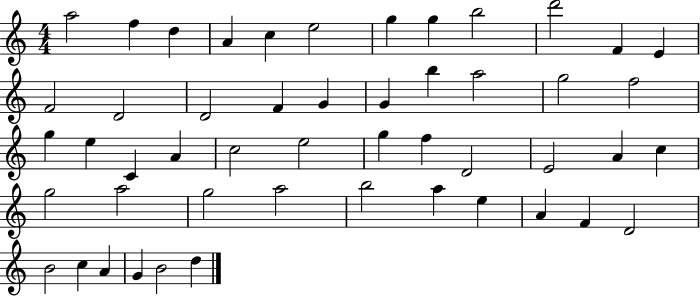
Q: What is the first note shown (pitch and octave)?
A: A5